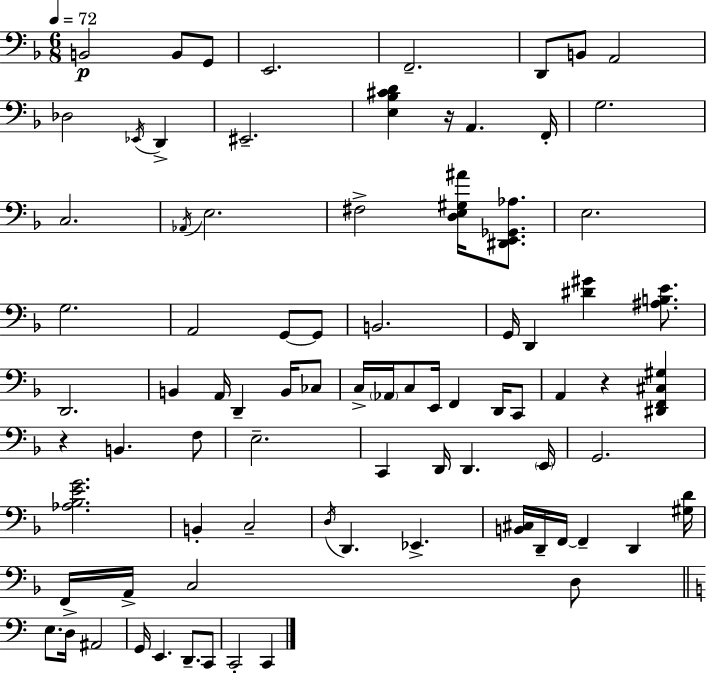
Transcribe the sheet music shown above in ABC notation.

X:1
T:
M:6/8
L:1/8
Q:1/4=72
K:F clef=bass
!p!=B,,4 =B,, G,, | E,,6 | !tenuto!F,,6 | D,, =B,, A,,4 |
_D,4 {/_E,,/2} !accent!=D,,2 | !tenuto!^E,,6 | [E,B,^CD]2 z/2 A,,3 .F,,/2 | G,6 |
C,6 | {/_A,,/2} E,6 | !accent!^F,4 [D,E,^G,^A]/2 [^D,,E,,_G,,_A,]3/2 | E,6 |
G,6 | A,,4 G,,- G,, | =B,,6 | G,,/2 D,,2 [^D^G]2 [^A,=B,E]3/2 |
D,,6 | =B,,2 A,,/2 !tenuto!D,,2 =B,,/2 _C, | !accent!C,/2 _A,,/2 C, E,,/2 F,,2 D,,/2 C,, | A,,2 z2 [^D,,F,,^C,^G,]2 |
z2 =B,,3 F, | !tenuto!E,6 | C,,2 D,,/2 D,,3 E,,/2 | G,,6 |
[_A,B,EG]6 | .=B,,2 !tenuto!C,4 | {/D,/2} D,,3 !accent!_E,,3 | [=B,,^C,]/2 !tenuto!D,,/2 F,,/2- !tenuto!F,,2 D,,2 [^G,D]/2 |
F,,/2 !accent!A,,/2 C,4 D, ||
K:C clef=bass
E,3/2 !accent!D,/2 ^A,,4 | G,,/2 E,,3 !tenuto!D,,3/2 C,, | .C,,4 C,,2 |]